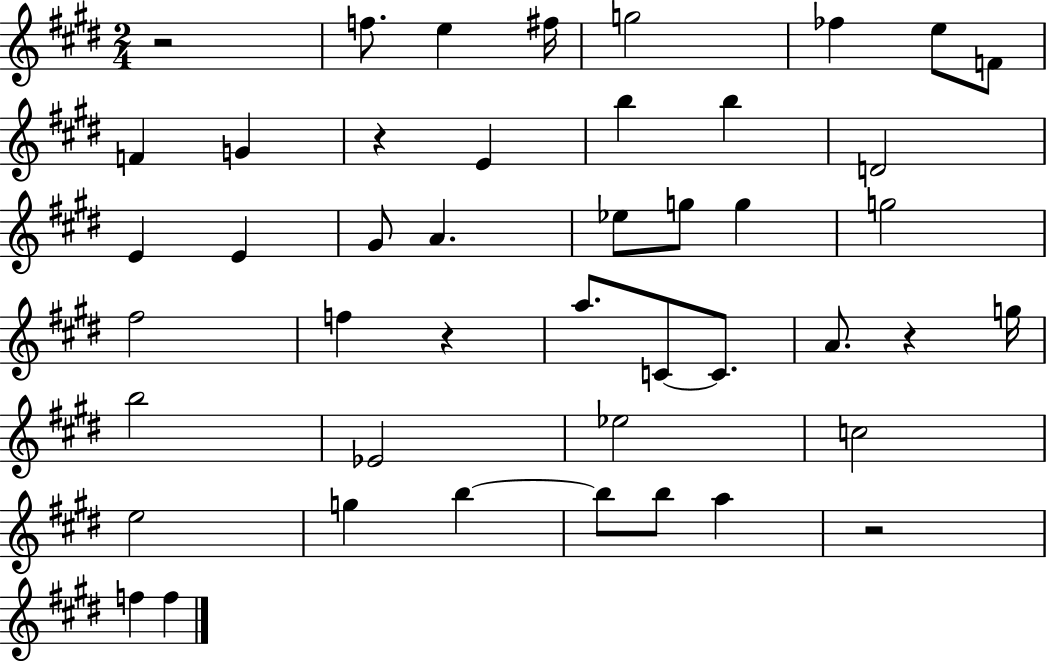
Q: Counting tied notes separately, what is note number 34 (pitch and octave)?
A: G5